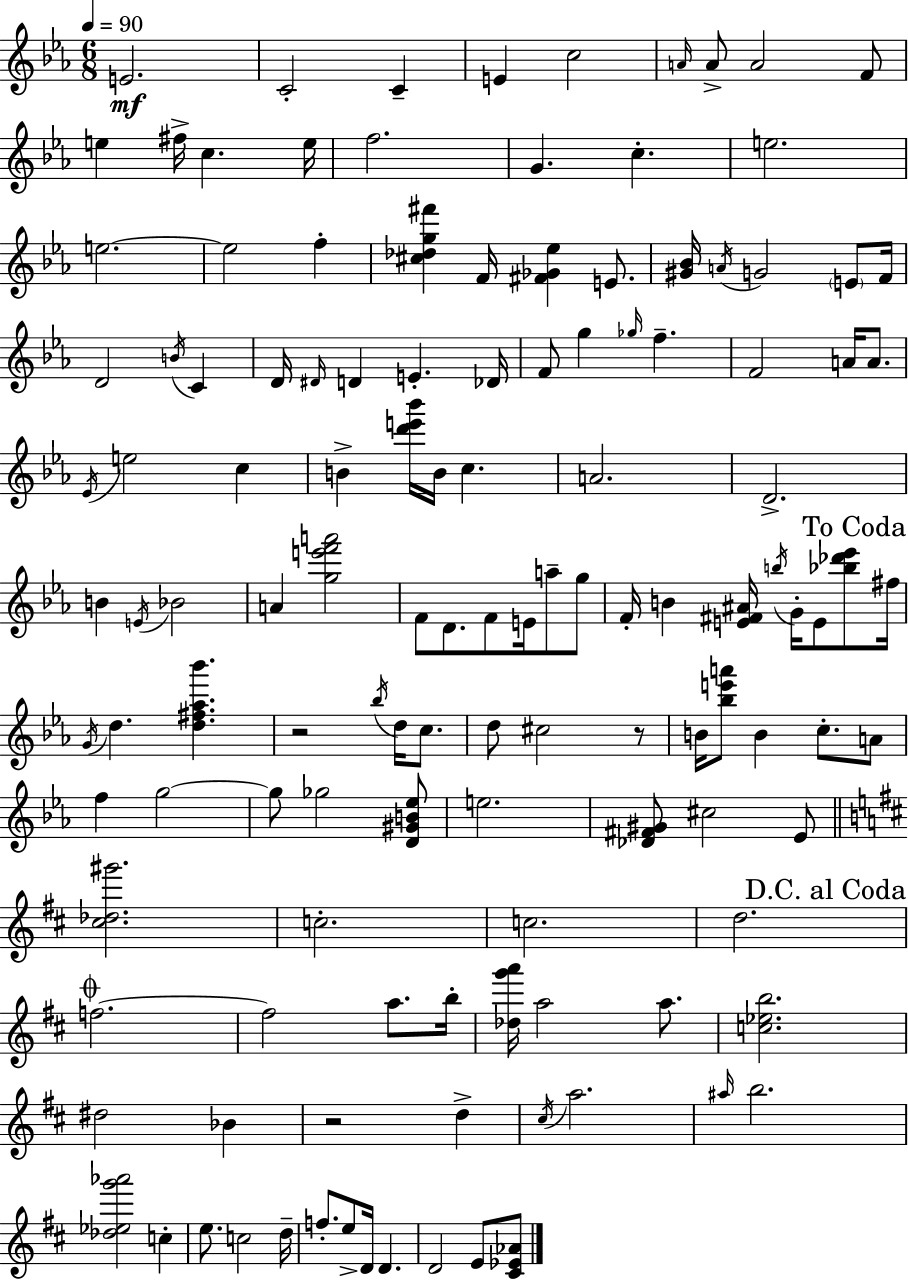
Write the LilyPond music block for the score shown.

{
  \clef treble
  \numericTimeSignature
  \time 6/8
  \key ees \major
  \tempo 4 = 90
  e'2.\mf | c'2-. c'4-- | e'4 c''2 | \grace { a'16 } a'8-> a'2 f'8 | \break e''4 fis''16-> c''4. e''16 | f''2. | g'4. c''4.-. | e''2. | \break e''2.~ | e''2 f''4-. | <cis'' des'' g'' fis'''>4 f'16 <fis' ges' ees''>4 e'8. | <gis' bes'>16 \acciaccatura { a'16 } g'2 \parenthesize e'8 f'16 | \break d'2 \acciaccatura { b'16 } c'4 | d'16 \grace { dis'16 } d'4 e'4.-. des'16 | f'8 g''4 \grace { ges''16 } f''4.-- | f'2 a'16 a'8. | \break \acciaccatura { ees'16 } e''2 c''4 | b'4-> <d''' e''' bes'''>16 b'16 c''4. | a'2. | d'2.-> | \break b'4 \acciaccatura { e'16 } bes'2 | a'4 <g'' e''' f''' a'''>2 | f'8 d'8. f'8 e'16 a''8-- g''8 | f'16-. b'4 <e' fis' ais'>16 \acciaccatura { b''16 } g'16-. e'8 <bes'' des''' ees'''>8 fis''16 | \break \once \override Score.RehearsalMark.break-visibility = #begin-of-line-invisible \once \override Score.RehearsalMark.self-alignment-X = #RIGHT \mark "To Coda" \acciaccatura { g'16 } d''4. <d'' fis'' aes'' bes'''>4. | r2 \acciaccatura { bes''16 } d''16 c''8. | d''8 cis''2 r8 | b'16 <bes'' e''' a'''>8 b'4 c''8.-. a'8 | \break f''4 g''2~ | g''8 ges''2 <d' gis' b' ees''>8 | e''2. | <des' fis' gis'>8 cis''2 ees'8 | \break \bar "||" \break \key d \major <cis'' des'' gis'''>2. | c''2.-. | c''2. | d''2. | \break \once \override Score.RehearsalMark.break-visibility = #begin-of-line-invisible \once \override Score.RehearsalMark.self-alignment-X = #RIGHT \mark "D.C. al Coda" <>^\markup { \musicglyph "scripts.coda" } f''2.~ | f''2 a''8. b''16-. | <des'' g''' a'''>16 a''2 a''8. | <c'' ees'' b''>2. | \break dis''2 bes'4 | r2 d''4-> | \acciaccatura { cis''16 } a''2. | \grace { ais''16 } b''2. | \break <des'' ees'' g''' aes'''>2 c''4-. | e''8. c''2 d''16-- | f''8.-. e''8-> d'16 d'4. | d'2 e'8 <cis' ees' aes'>8 | \break \bar "|."
}